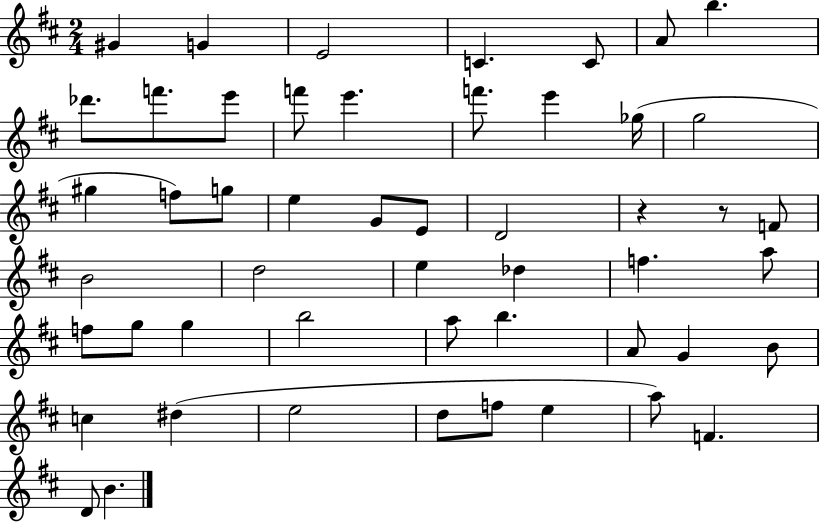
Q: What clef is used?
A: treble